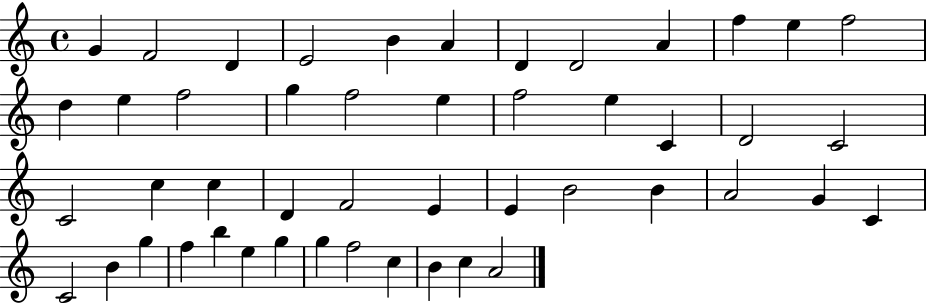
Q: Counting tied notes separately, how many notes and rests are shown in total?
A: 48